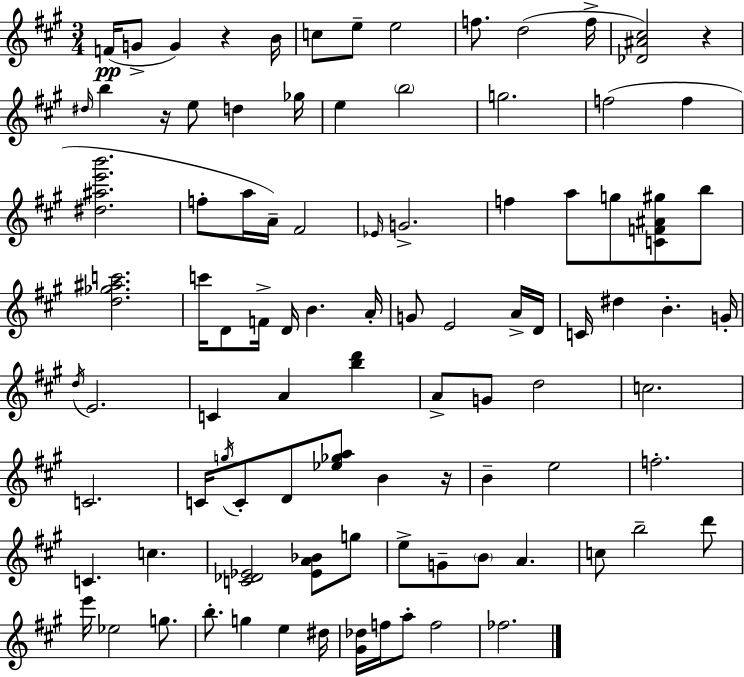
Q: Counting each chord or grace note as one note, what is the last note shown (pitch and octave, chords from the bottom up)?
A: Fb5